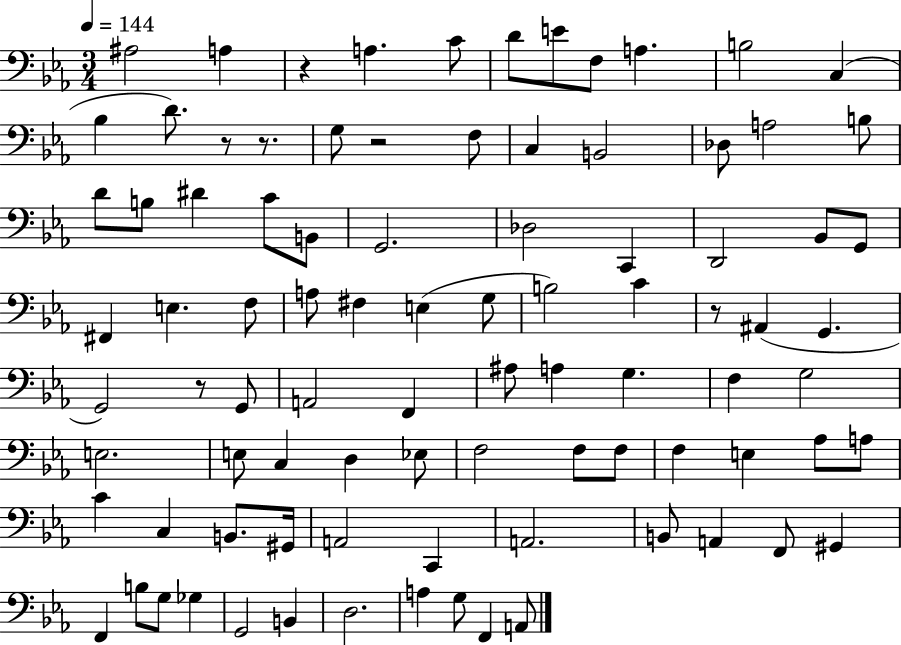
{
  \clef bass
  \numericTimeSignature
  \time 3/4
  \key ees \major
  \tempo 4 = 144
  ais2 a4 | r4 a4. c'8 | d'8 e'8 f8 a4. | b2 c4( | \break bes4 d'8.) r8 r8. | g8 r2 f8 | c4 b,2 | des8 a2 b8 | \break d'8 b8 dis'4 c'8 b,8 | g,2. | des2 c,4 | d,2 bes,8 g,8 | \break fis,4 e4. f8 | a8 fis4 e4( g8 | b2) c'4 | r8 ais,4( g,4. | \break g,2) r8 g,8 | a,2 f,4 | ais8 a4 g4. | f4 g2 | \break e2. | e8 c4 d4 ees8 | f2 f8 f8 | f4 e4 aes8 a8 | \break c'4 c4 b,8. gis,16 | a,2 c,4 | a,2. | b,8 a,4 f,8 gis,4 | \break f,4 b8 g8 ges4 | g,2 b,4 | d2. | a4 g8 f,4 a,8 | \break \bar "|."
}